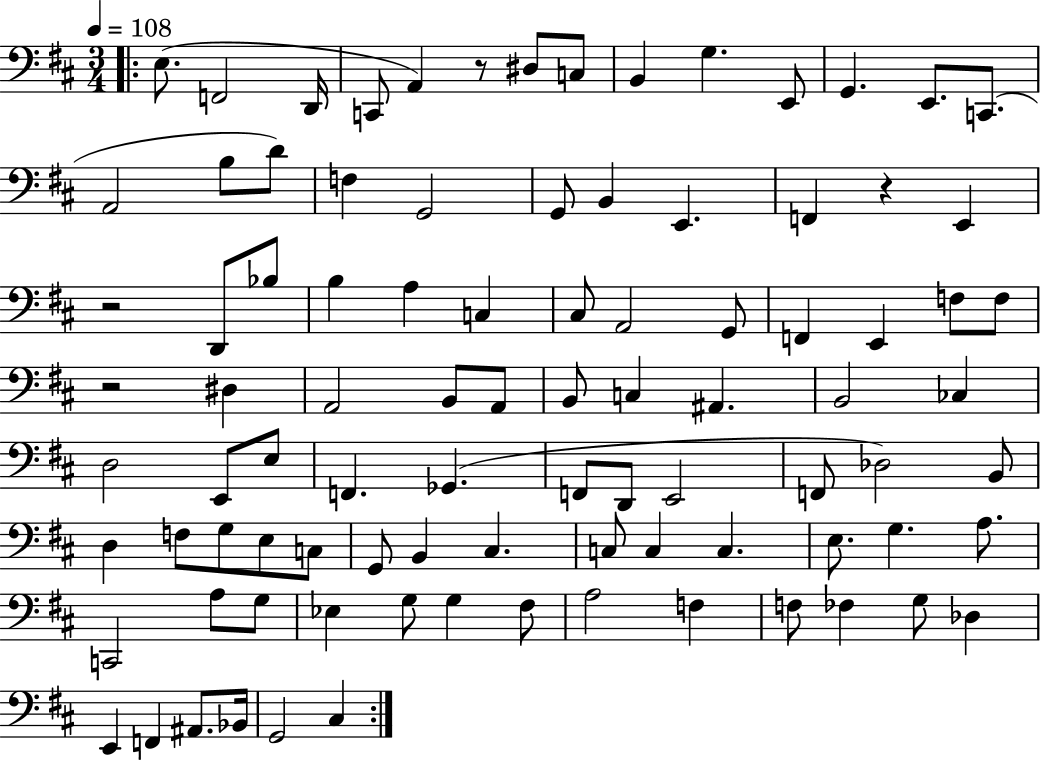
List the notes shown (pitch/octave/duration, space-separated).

E3/e. F2/h D2/s C2/e A2/q R/e D#3/e C3/e B2/q G3/q. E2/e G2/q. E2/e. C2/e. A2/h B3/e D4/e F3/q G2/h G2/e B2/q E2/q. F2/q R/q E2/q R/h D2/e Bb3/e B3/q A3/q C3/q C#3/e A2/h G2/e F2/q E2/q F3/e F3/e R/h D#3/q A2/h B2/e A2/e B2/e C3/q A#2/q. B2/h Cb3/q D3/h E2/e E3/e F2/q. Gb2/q. F2/e D2/e E2/h F2/e Db3/h B2/e D3/q F3/e G3/e E3/e C3/e G2/e B2/q C#3/q. C3/e C3/q C3/q. E3/e. G3/q. A3/e. C2/h A3/e G3/e Eb3/q G3/e G3/q F#3/e A3/h F3/q F3/e Fb3/q G3/e Db3/q E2/q F2/q A#2/e. Bb2/s G2/h C#3/q